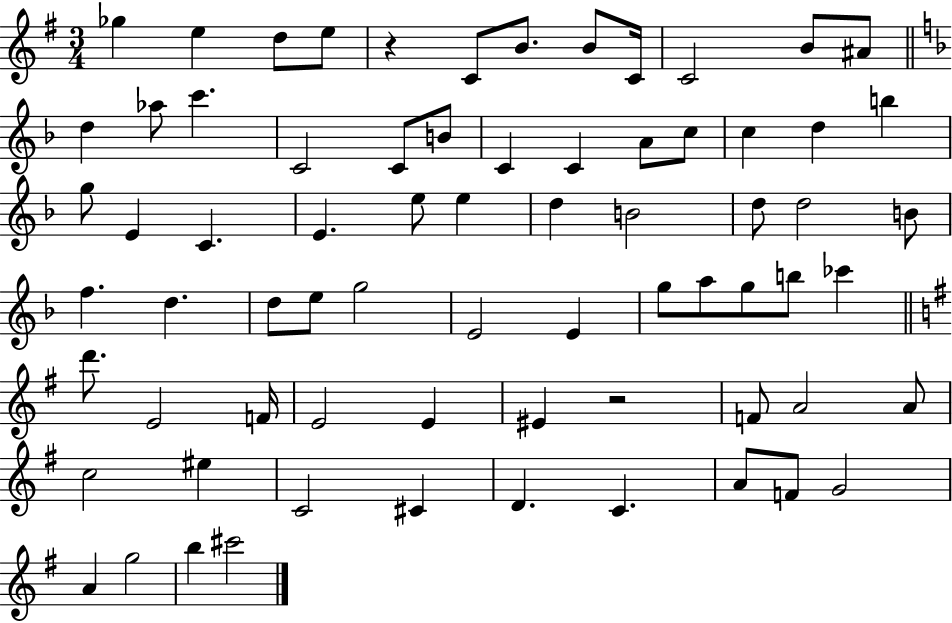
Gb5/q E5/q D5/e E5/e R/q C4/e B4/e. B4/e C4/s C4/h B4/e A#4/e D5/q Ab5/e C6/q. C4/h C4/e B4/e C4/q C4/q A4/e C5/e C5/q D5/q B5/q G5/e E4/q C4/q. E4/q. E5/e E5/q D5/q B4/h D5/e D5/h B4/e F5/q. D5/q. D5/e E5/e G5/h E4/h E4/q G5/e A5/e G5/e B5/e Cb6/q D6/e. E4/h F4/s E4/h E4/q E#4/q R/h F4/e A4/h A4/e C5/h E#5/q C4/h C#4/q D4/q. C4/q. A4/e F4/e G4/h A4/q G5/h B5/q C#6/h